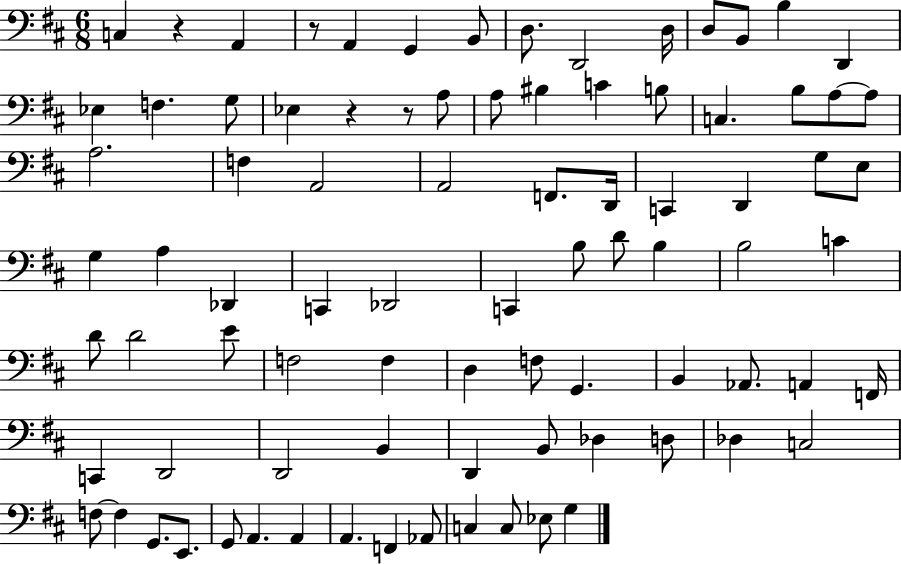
X:1
T:
M:6/8
L:1/8
K:D clef=bass
=C,2 z2 A,,2 | z A,,2 G,,2 B,, | D,3/2 D,,4 D,/2 | D, B,, B,2 D,,2 |
_E,2 =F,3 G, | _E,2 z2 z A, | A, ^B,2 =C2 =B, | =C,3 B, A,- A, |
A,6 | =F,2 A,,4 | A,,4 =F,,3/2 D,,/2 | =C,,2 D,,2 G, E, |
G,2 A,2 _D,,2 | =C,,2 _D,,4 | =C,,2 B, D B,2 | B,4 =C2 |
D D4 E | =F,4 =F,2 | D,2 =F, G,,3 | B,,2 _A,,3/2 =A,,2 =F,,/2 |
=C,,2 D,,4 | D,,4 B,,2 | D,,2 B,, _D,2 =D, | _D,2 =C,4 |
=F,- =F,2 G,,3/2 E,,3/2 | G,, A,,3 A,,2 | A,,3 =F,,2 _A,, | =C,2 =C, _E, G,2 |]